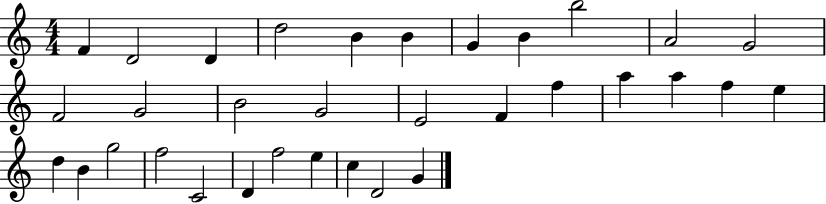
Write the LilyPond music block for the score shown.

{
  \clef treble
  \numericTimeSignature
  \time 4/4
  \key c \major
  f'4 d'2 d'4 | d''2 b'4 b'4 | g'4 b'4 b''2 | a'2 g'2 | \break f'2 g'2 | b'2 g'2 | e'2 f'4 f''4 | a''4 a''4 f''4 e''4 | \break d''4 b'4 g''2 | f''2 c'2 | d'4 f''2 e''4 | c''4 d'2 g'4 | \break \bar "|."
}